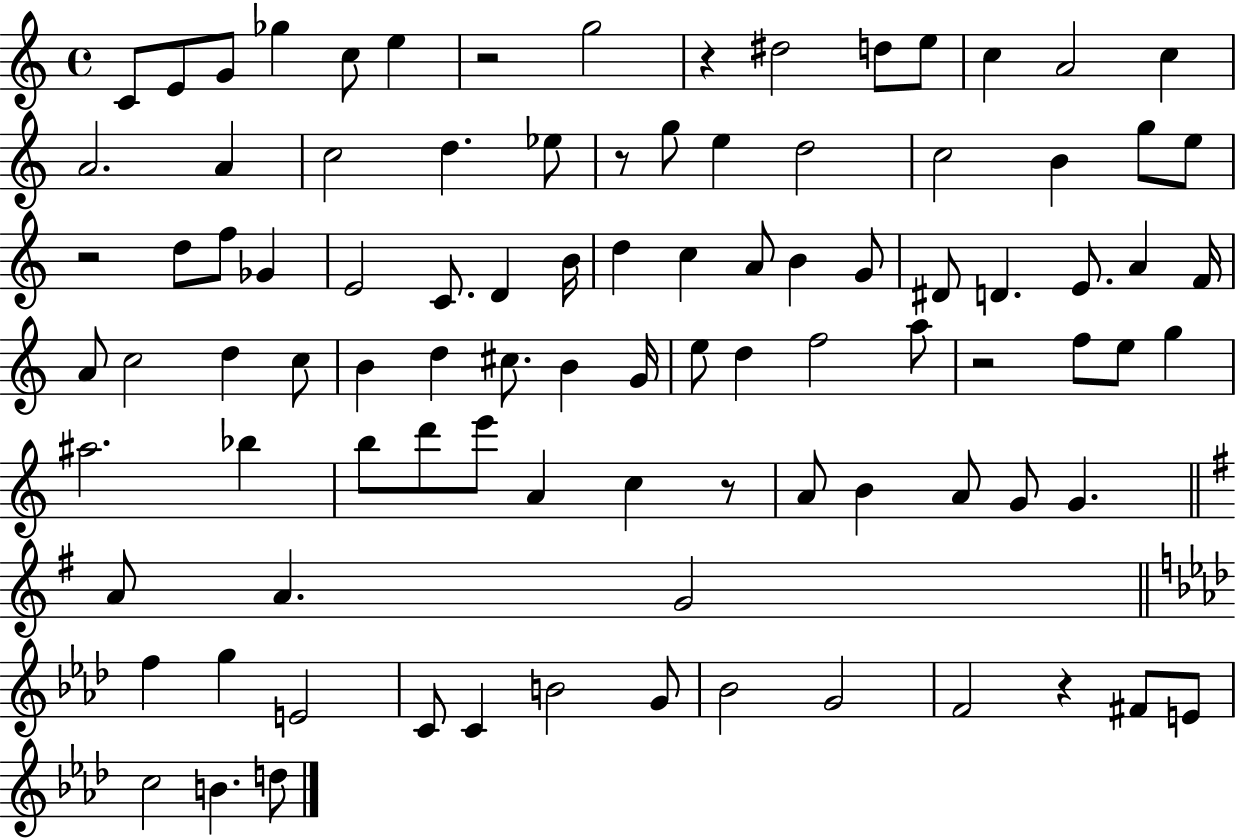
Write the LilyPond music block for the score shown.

{
  \clef treble
  \time 4/4
  \defaultTimeSignature
  \key c \major
  c'8 e'8 g'8 ges''4 c''8 e''4 | r2 g''2 | r4 dis''2 d''8 e''8 | c''4 a'2 c''4 | \break a'2. a'4 | c''2 d''4. ees''8 | r8 g''8 e''4 d''2 | c''2 b'4 g''8 e''8 | \break r2 d''8 f''8 ges'4 | e'2 c'8. d'4 b'16 | d''4 c''4 a'8 b'4 g'8 | dis'8 d'4. e'8. a'4 f'16 | \break a'8 c''2 d''4 c''8 | b'4 d''4 cis''8. b'4 g'16 | e''8 d''4 f''2 a''8 | r2 f''8 e''8 g''4 | \break ais''2. bes''4 | b''8 d'''8 e'''8 a'4 c''4 r8 | a'8 b'4 a'8 g'8 g'4. | \bar "||" \break \key e \minor a'8 a'4. g'2 | \bar "||" \break \key f \minor f''4 g''4 e'2 | c'8 c'4 b'2 g'8 | bes'2 g'2 | f'2 r4 fis'8 e'8 | \break c''2 b'4. d''8 | \bar "|."
}